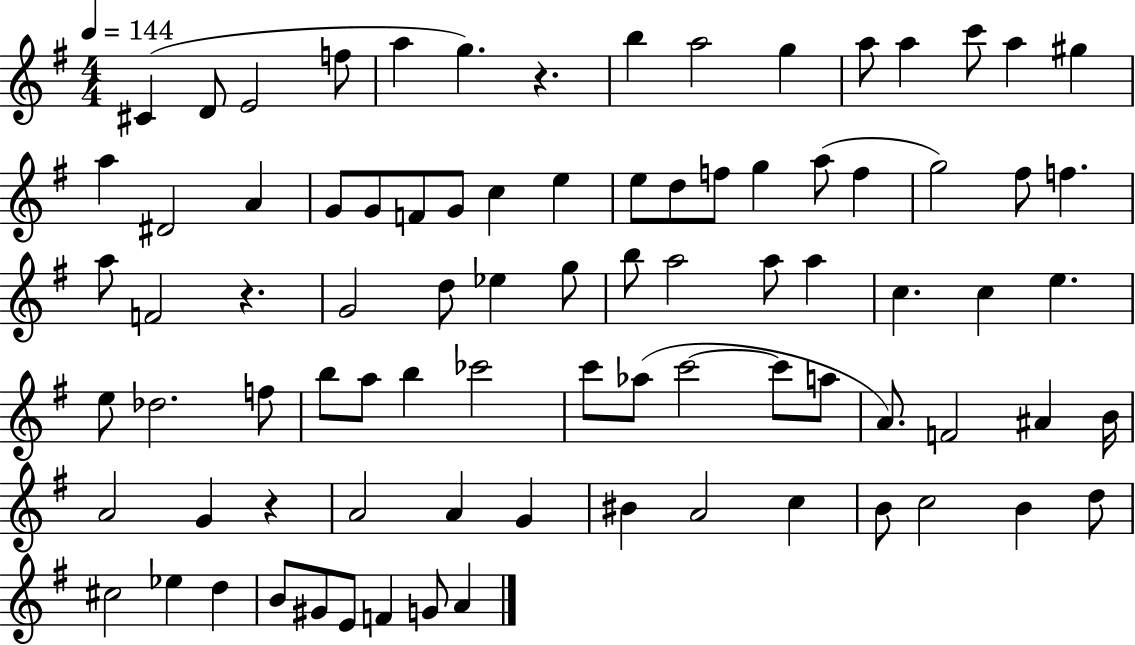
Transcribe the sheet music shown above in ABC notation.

X:1
T:
M:4/4
L:1/8
Q:1/4=144
K:G
(^C2 D E4 =f | a2 g3) z3 | b2 a4 g2 | a a2 c' a2 ^g2 |
a2 ^D4 A2 | G G =F G c2 e2 | e d =f g2 (a =f2 | g4) f =f3 |
a =F4 z3 | G4 d _e2 g | b a4 a a2 | c3 c2 e3 |
e _d6 =f | b a b2 _c'4 | c' (_a c'4- c' =a | A3/2) =F4 ^A2 B/2 |
A4 G2 z2 | A4 A2 G2 | ^B2 A4 c2 | B c4 B2 d |
^c4 _e2 d2 | B ^G E =F2 =G A2 |]